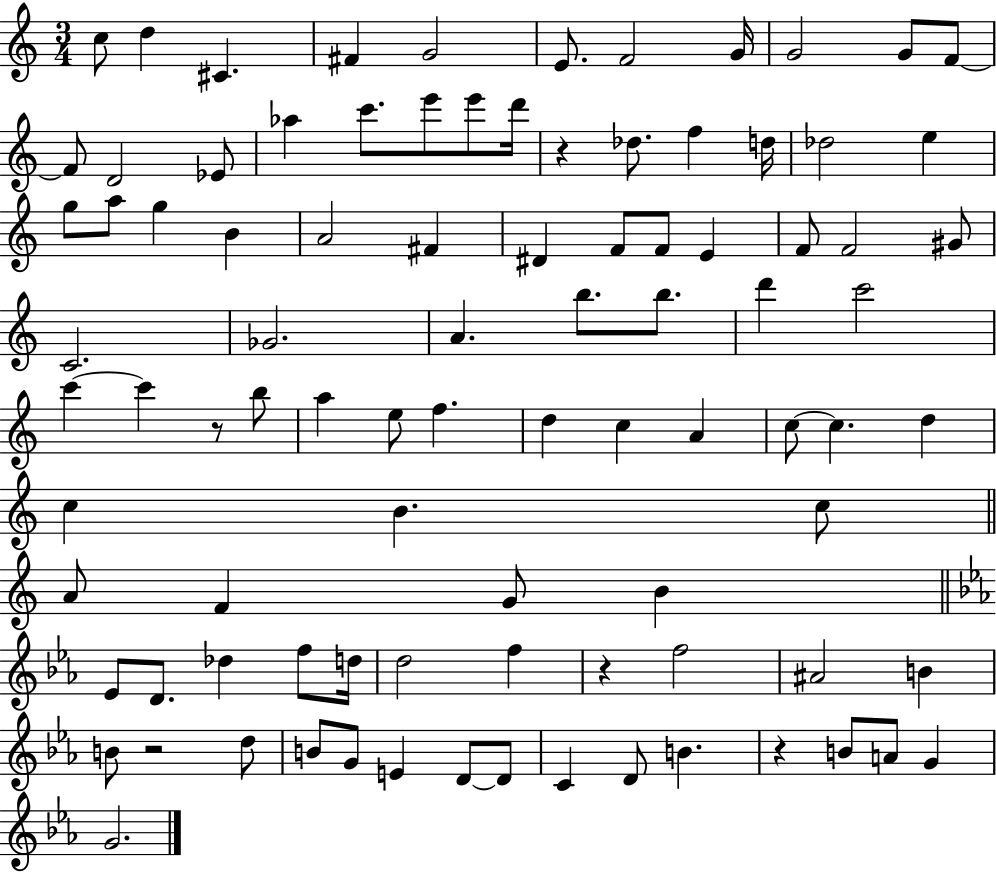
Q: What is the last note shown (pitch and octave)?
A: G4